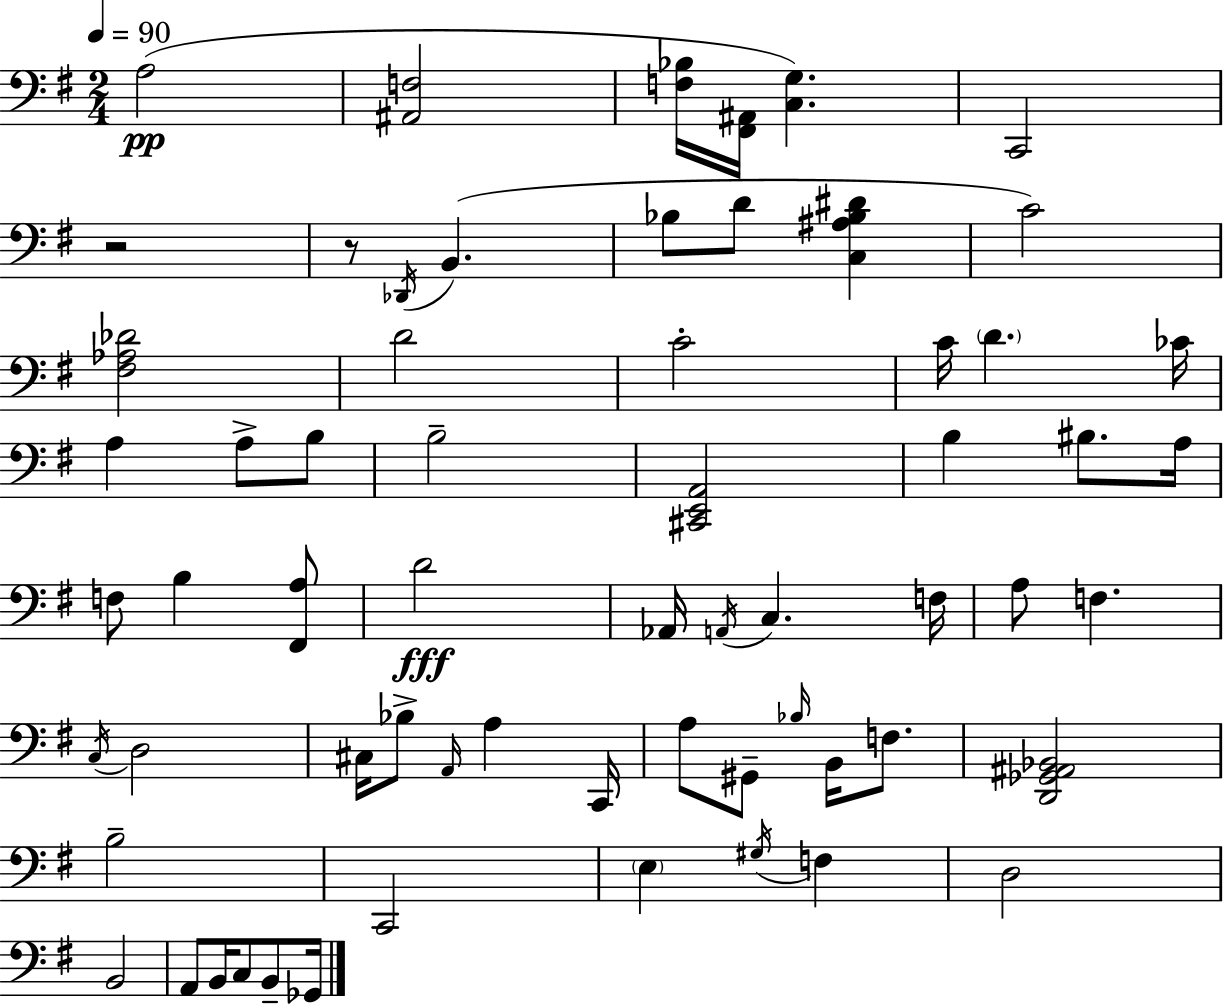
A3/h [A#2,F3]/h [F3,Bb3]/s [F#2,A#2]/s [C3,G3]/q. C2/h R/h R/e {Db2/s} B2/q. Bb3/e D4/e [C3,A#3,Bb3,D#4]/q C4/h [F#3,Ab3,Db4]/h D4/h C4/h C4/s D4/q. Cb4/s A3/q A3/e B3/e B3/h [C#2,E2,A2]/h B3/q B#3/e. A3/s F3/e B3/q [F#2,A3]/e D4/h Ab2/s {A2/s} C3/q. F3/s A3/e F3/q. {C3/s} D3/h C#3/s Bb3/e {A2/s} A3/q C2/s A3/e G#2/e {Bb3/s} B2/s F3/e. [D2,Gb2,A#2,Bb2]/h B3/h C2/h E3/q {G#3/s} F3/q D3/h B2/h A2/e B2/s C3/e B2/e Gb2/s